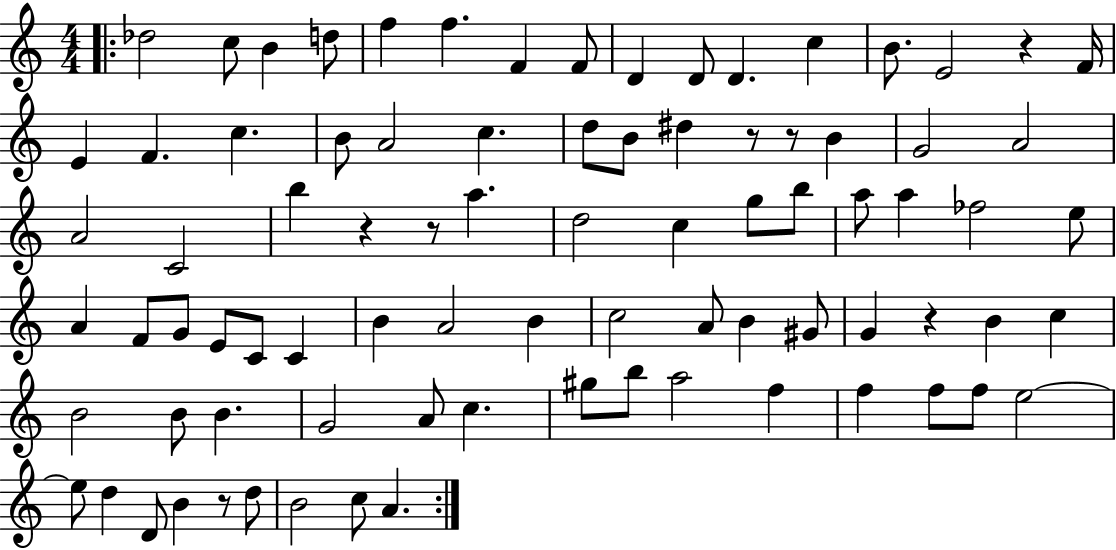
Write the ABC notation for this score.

X:1
T:
M:4/4
L:1/8
K:C
|: _d4 c B2 =d | f2 f3 F2 F | D2 D D3 c2 | B3/2 E4 z2 F/2 |
E2 F3 c3 | B A4 c3 | d B ^d2 z z B2 | G4 A4 |
A4 C4 | b2 z2 z a3 | d4 c2 g b | a a2 _f4 e |
A2 F G E C C2 | B2 A4 B2 | c4 A B2 ^G | G2 z2 B2 c2 |
B4 B B3 | G4 A c3 | ^g b a4 f2 | f2 f f e4- |
e d2 D B2 z d | B4 c A3 :|